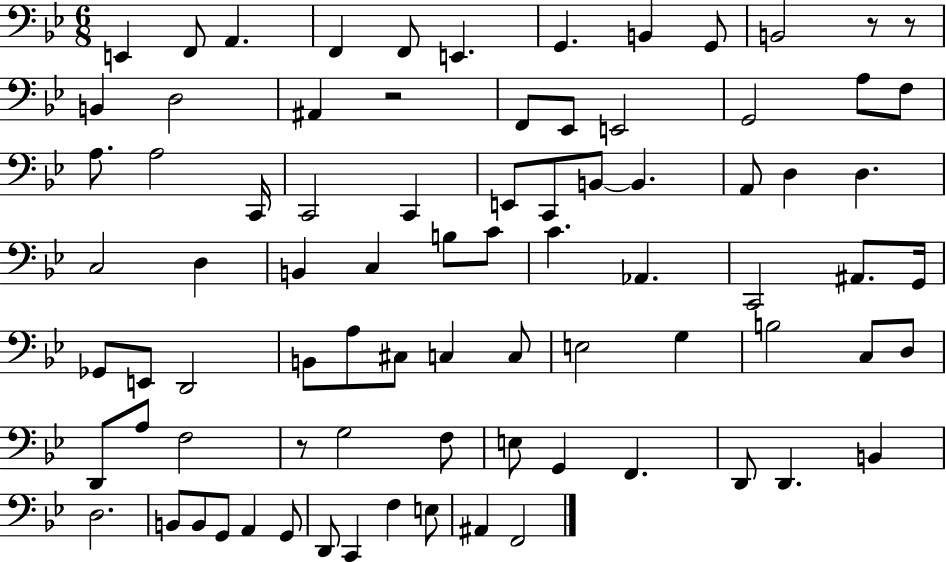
{
  \clef bass
  \numericTimeSignature
  \time 6/8
  \key bes \major
  e,4 f,8 a,4. | f,4 f,8 e,4. | g,4. b,4 g,8 | b,2 r8 r8 | \break b,4 d2 | ais,4 r2 | f,8 ees,8 e,2 | g,2 a8 f8 | \break a8. a2 c,16 | c,2 c,4 | e,8 c,8 b,8~ b,4. | a,8 d4 d4. | \break c2 d4 | b,4 c4 b8 c'8 | c'4. aes,4. | c,2 ais,8. g,16 | \break ges,8 e,8 d,2 | b,8 a8 cis8 c4 c8 | e2 g4 | b2 c8 d8 | \break d,8 a8 f2 | r8 g2 f8 | e8 g,4 f,4. | d,8 d,4. b,4 | \break d2. | b,8 b,8 g,8 a,4 g,8 | d,8 c,4 f4 e8 | ais,4 f,2 | \break \bar "|."
}